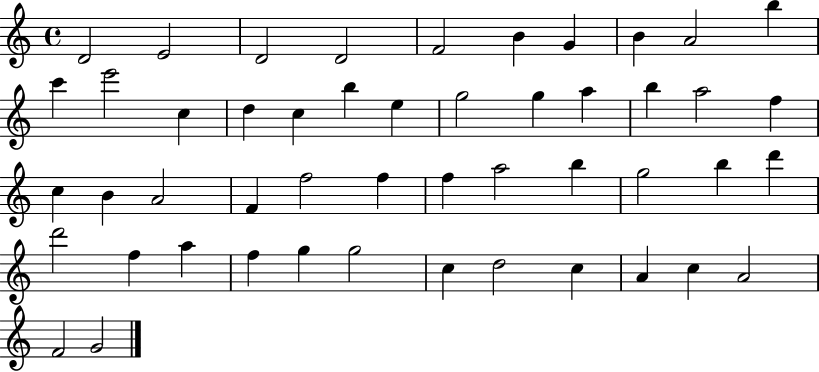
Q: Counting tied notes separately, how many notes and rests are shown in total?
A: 49